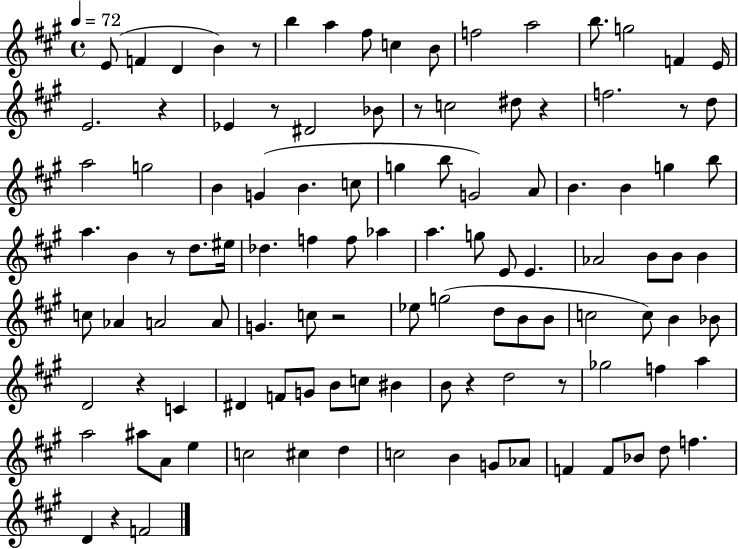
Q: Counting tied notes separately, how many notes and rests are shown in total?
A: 111